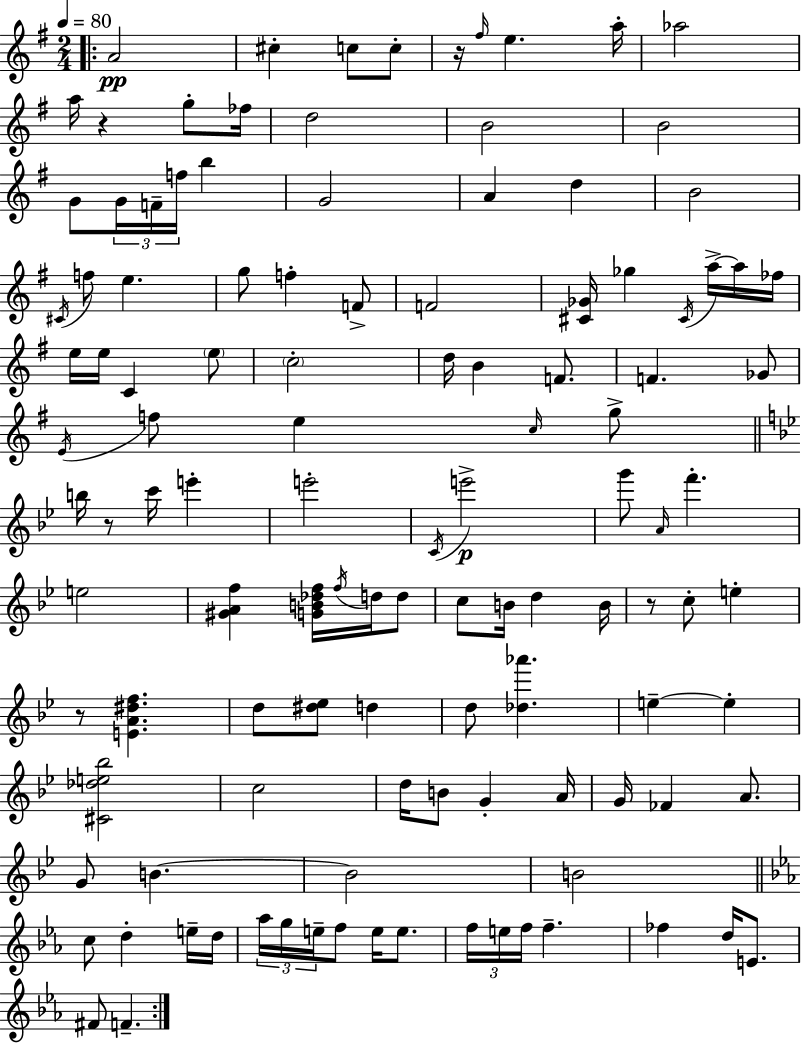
A4/h C#5/q C5/e C5/e R/s {F#5/s} E5/q. A5/s Ab5/h A5/s R/q G5/e Fb5/s D5/h B4/h B4/h G4/e 3(G4/s F4/s F5/s) B5/q G4/h A4/q D5/q B4/h {C#4/s} F5/e E5/q. G5/e F5/q F4/e F4/h [C#4,Gb4]/s Gb5/q {C#4/s} A5/s A5/s Fb5/s E5/s E5/s C4/q E5/e C5/h D5/s B4/q F4/e. F4/q. Gb4/e {E4/s} F5/e E5/q {C5/s} G5/e B5/s R/e C6/s E6/q E6/h {C4/s} E6/h G6/e {A4/s} F6/q. E5/h [G#4,A4,F5]/q [G4,B4,Db5,F5]/s {F5/s} D5/s D5/e C5/e B4/s D5/q B4/s R/e C5/e E5/q R/e [E4,A4,D#5,F5]/q. D5/e [D#5,Eb5]/e D5/q D5/e [Db5,Ab6]/q. E5/q E5/q [C#4,Db5,E5,Bb5]/h C5/h D5/s B4/e G4/q A4/s G4/s Fb4/q A4/e. G4/e B4/q. B4/h B4/h C5/e D5/q E5/s D5/s 3(Ab5/s G5/s E5/s) F5/e E5/s E5/e. 3(F5/s E5/s F5/s) F5/q. Fb5/q D5/s E4/e. F#4/e F4/q.